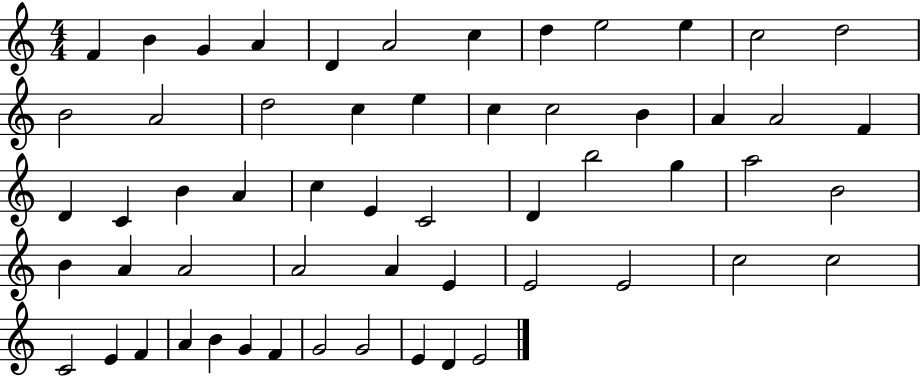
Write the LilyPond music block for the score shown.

{
  \clef treble
  \numericTimeSignature
  \time 4/4
  \key c \major
  f'4 b'4 g'4 a'4 | d'4 a'2 c''4 | d''4 e''2 e''4 | c''2 d''2 | \break b'2 a'2 | d''2 c''4 e''4 | c''4 c''2 b'4 | a'4 a'2 f'4 | \break d'4 c'4 b'4 a'4 | c''4 e'4 c'2 | d'4 b''2 g''4 | a''2 b'2 | \break b'4 a'4 a'2 | a'2 a'4 e'4 | e'2 e'2 | c''2 c''2 | \break c'2 e'4 f'4 | a'4 b'4 g'4 f'4 | g'2 g'2 | e'4 d'4 e'2 | \break \bar "|."
}